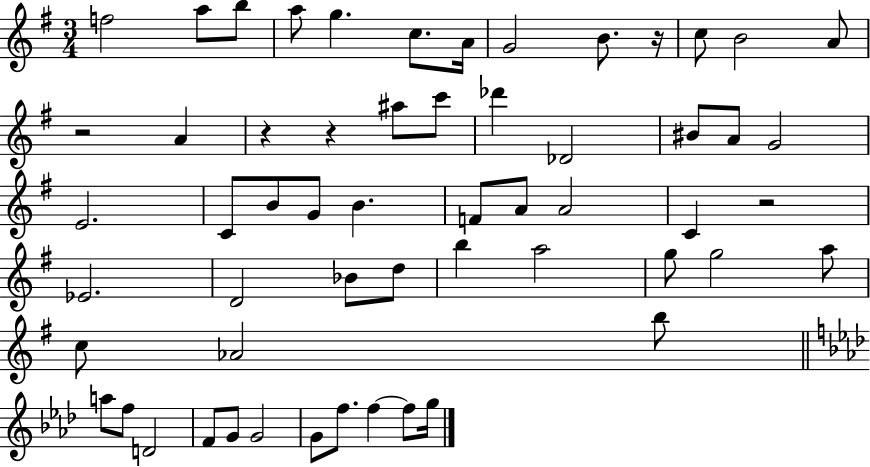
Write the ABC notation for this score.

X:1
T:
M:3/4
L:1/8
K:G
=f4 a b | a g3 c3/2 A/2 | G4 B3/2 z/2 | c B4 A |
z4 A2 | z2 z2 ^a c' | _d'2 _D4 | ^B A G4 |
E6 | C B G B3 | =F A A4 | C2 z4 |
_E6 | D4 _B d | b2 a4 | g g4 a |
c _A4 b ||
K:Fm
=a f =D4 | F G G4 | G f3/2 f2- f g/2 |]